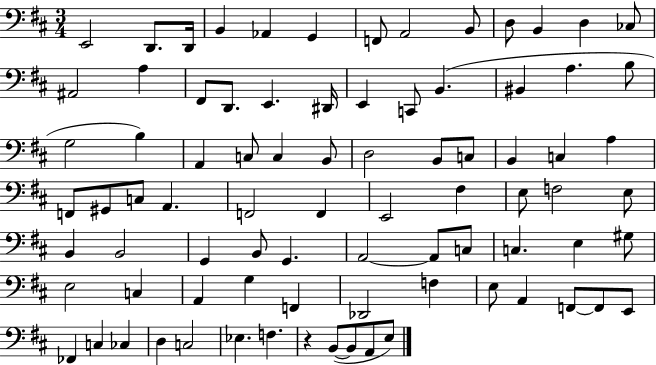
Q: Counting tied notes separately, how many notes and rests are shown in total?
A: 83